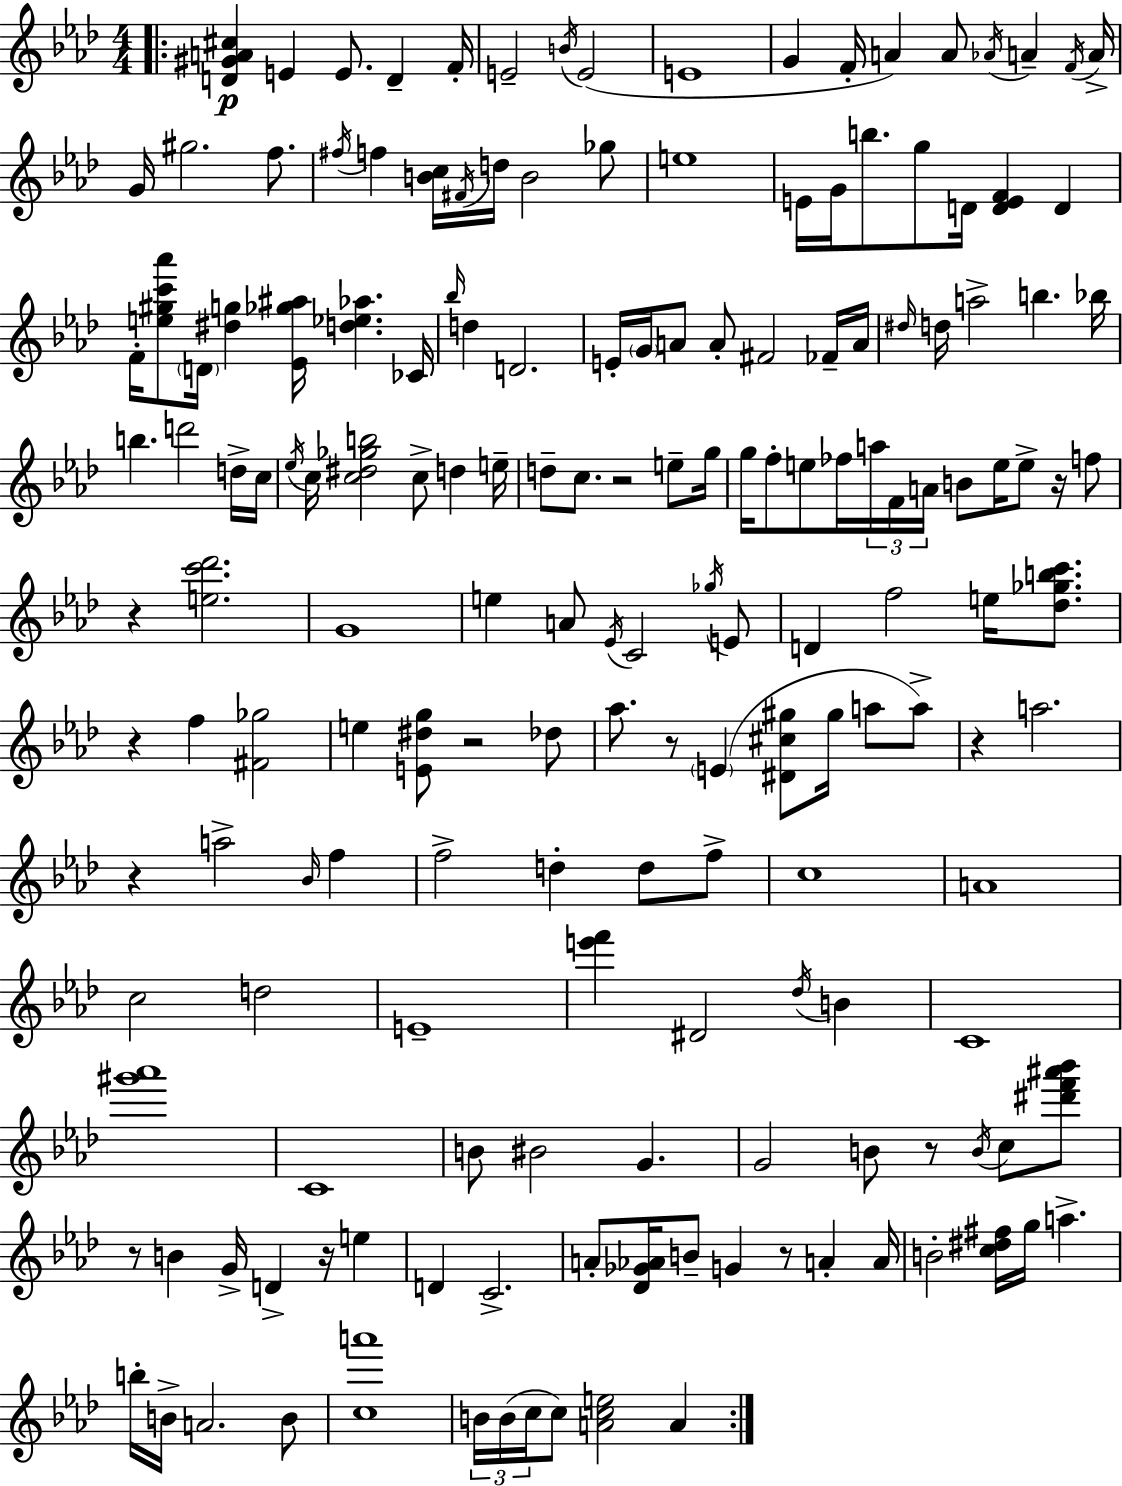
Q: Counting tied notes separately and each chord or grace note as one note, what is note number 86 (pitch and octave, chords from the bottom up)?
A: A4